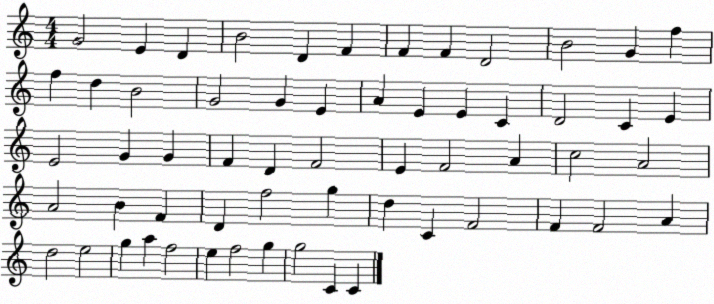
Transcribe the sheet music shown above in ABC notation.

X:1
T:
M:4/4
L:1/8
K:C
G4 E2 D2 | B4 D2 F2 | F2 F2 D4 | B4 G2 f2 |
f2 d2 B4 | G4 G2 E2 | A2 E2 E2 C2 | D4 C2 E2 |
E4 G2 G2 | F2 D2 F4 | E2 F4 A2 | c4 A4 |
A4 B2 F2 | D2 f4 g2 | d2 C2 F4 | F2 F4 A2 |
d4 e4 | g2 a2 f4 | e2 f4 g2 | g4 C2 C2 |]